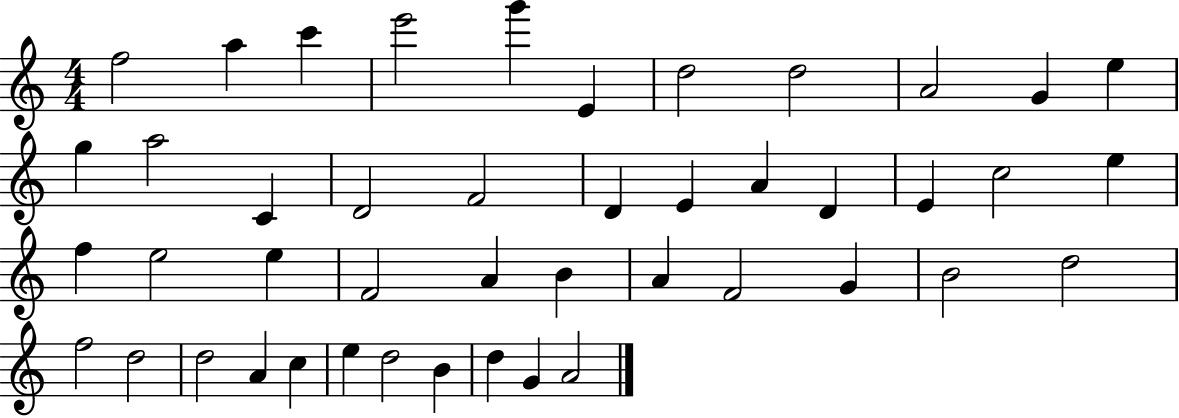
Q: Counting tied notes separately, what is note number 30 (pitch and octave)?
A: A4